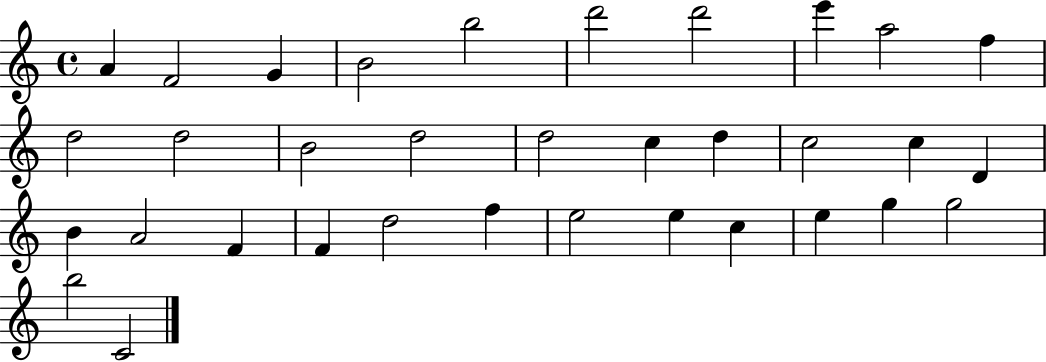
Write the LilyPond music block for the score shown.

{
  \clef treble
  \time 4/4
  \defaultTimeSignature
  \key c \major
  a'4 f'2 g'4 | b'2 b''2 | d'''2 d'''2 | e'''4 a''2 f''4 | \break d''2 d''2 | b'2 d''2 | d''2 c''4 d''4 | c''2 c''4 d'4 | \break b'4 a'2 f'4 | f'4 d''2 f''4 | e''2 e''4 c''4 | e''4 g''4 g''2 | \break b''2 c'2 | \bar "|."
}